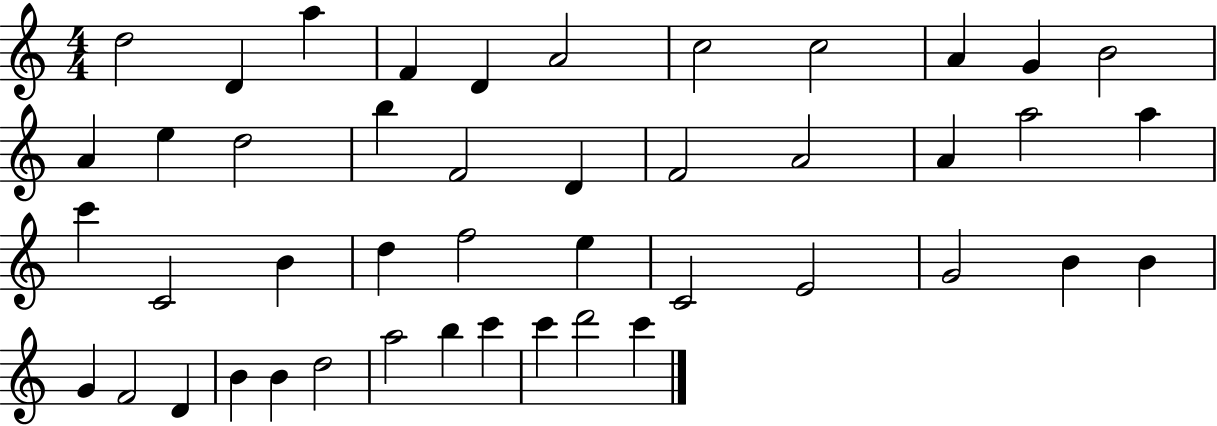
{
  \clef treble
  \numericTimeSignature
  \time 4/4
  \key c \major
  d''2 d'4 a''4 | f'4 d'4 a'2 | c''2 c''2 | a'4 g'4 b'2 | \break a'4 e''4 d''2 | b''4 f'2 d'4 | f'2 a'2 | a'4 a''2 a''4 | \break c'''4 c'2 b'4 | d''4 f''2 e''4 | c'2 e'2 | g'2 b'4 b'4 | \break g'4 f'2 d'4 | b'4 b'4 d''2 | a''2 b''4 c'''4 | c'''4 d'''2 c'''4 | \break \bar "|."
}